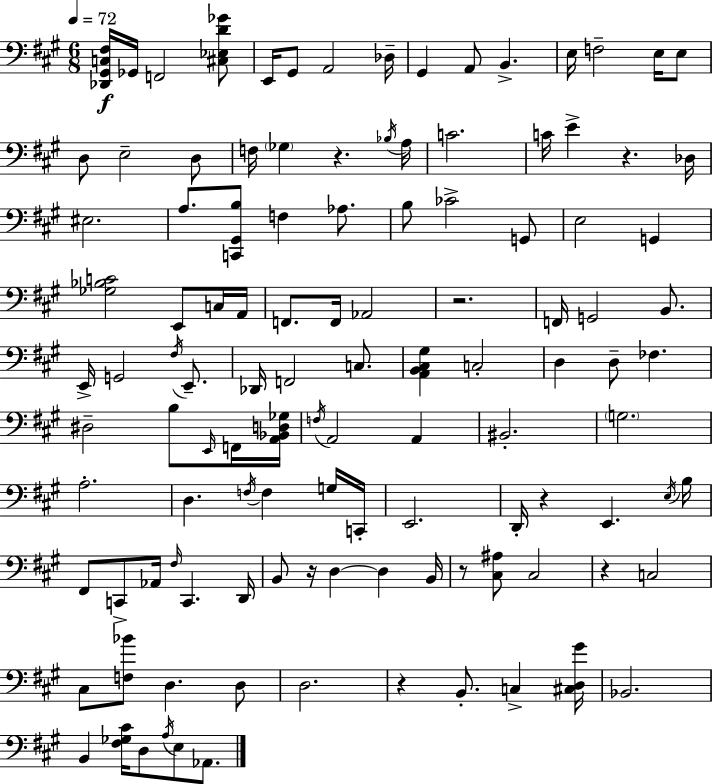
{
  \clef bass
  \numericTimeSignature
  \time 6/8
  \key a \major
  \tempo 4 = 72
  <des, gis, c fis>16\f ges,16 f,2 <cis ees d' ges'>8 | e,16 gis,8 a,2 des16-- | gis,4 a,8 b,4.-> | e16 f2-- e16 e8 | \break d8 e2-- d8 | f16 \parenthesize ges4 r4. \acciaccatura { bes16 } a16 | c'2. | c'16 e'4-> r4. des16 | \break eis2. | a8. <c, gis, b>8 f4 aes8. | b8 ces'2-> g,8 | e2 g,4 | \break <ges bes c'>2 e,8 c16 a,16 | f,8. f,16 aes,2 | r2. | f,16 g,2 b,8. | \break e,16-> g,2 \acciaccatura { fis16 } e,8.-- | des,16 f,2 c8. | <a, b, cis gis>4 c2-. | d4 d8-- fes4. | \break dis2-- b8 \grace { e,16 } f,16 <a, bes, d ges>16 | \acciaccatura { f16 } a,2 a,4 | bis,2.-. | \parenthesize g2. | \break a2.-. | d4. \acciaccatura { f16 } f4 g16 c,16-. | e,2. | d,16-. r4 e,4. \acciaccatura { e16 } b16 | \break fis,8 c,8-> aes,16 \grace { fis16 } c,4. d,16 | b,8 r16 d4~ d4 b,16 | r8 <cis ais>8 cis2 | r4 c2 | \break cis8 <f bes'>8 d4. d8 | d2. | r4 b,8.-. c4-> <cis d gis'>16 | bes,2. | \break b,4 <fis ges cis'>16 d8 \acciaccatura { a16 } e8 aes,8. | \bar "|."
}